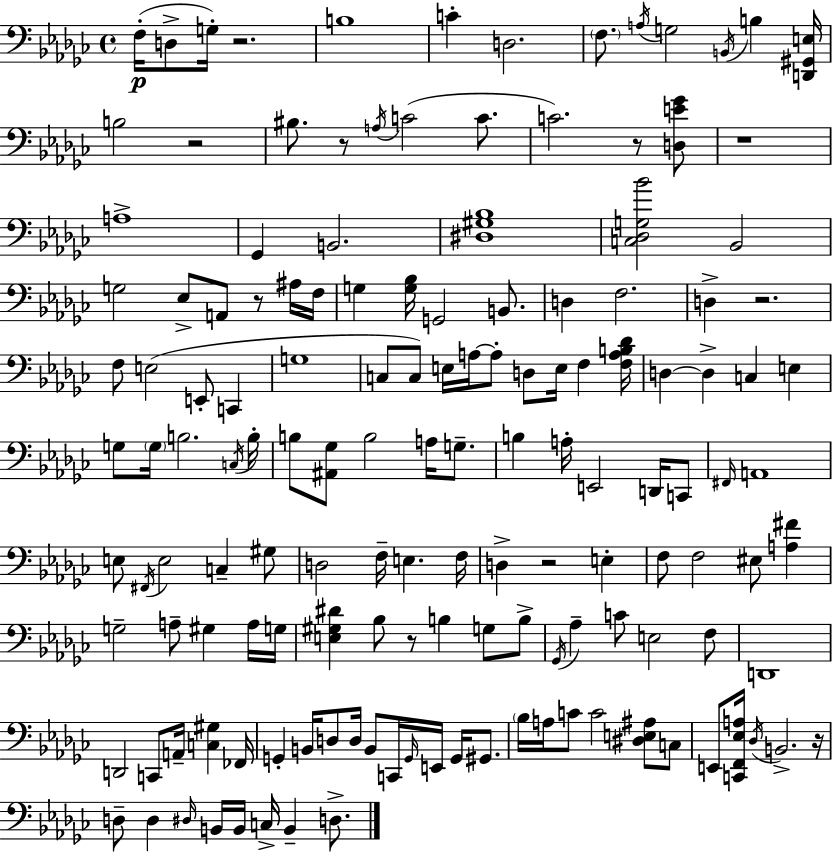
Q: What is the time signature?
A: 4/4